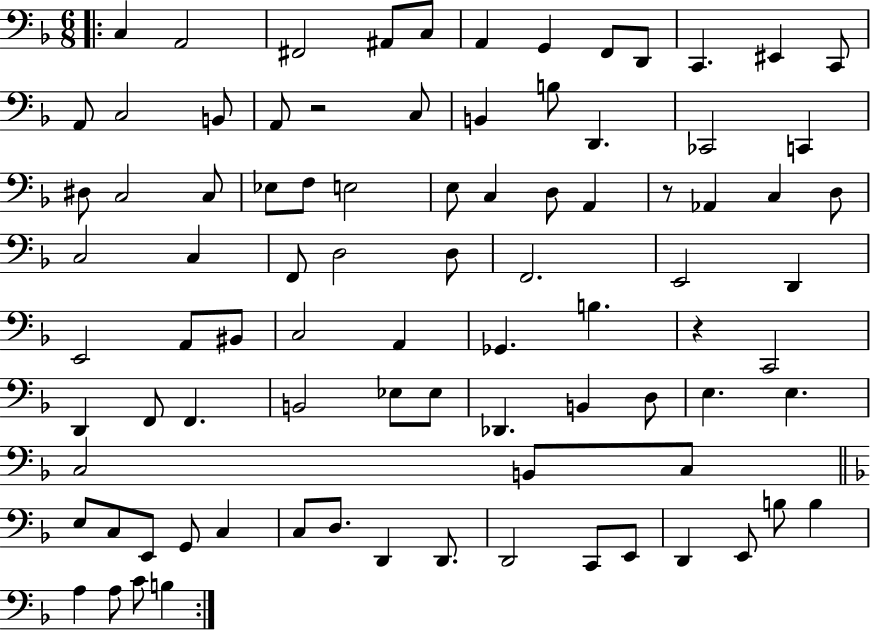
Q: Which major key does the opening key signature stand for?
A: F major